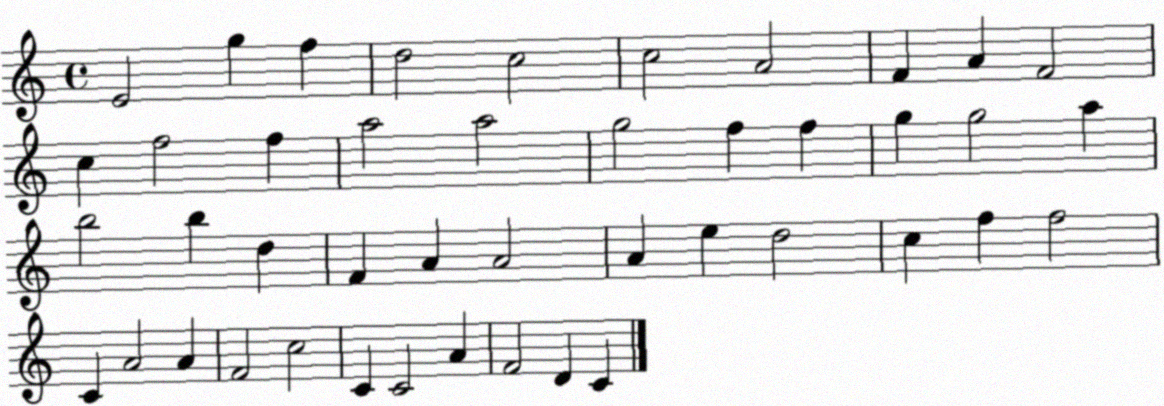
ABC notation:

X:1
T:
M:C
L:1/8
K:C
E4 g2 f2 | d4 c4 | c4 A4 | F2 A2 F4 |
c2 f4 f2 | a4 a4 | g4 f2 f2 | g2 g4 a2 |
b4 b2 d2 | F2 A2 A4 | A2 e2 d4 | c2 f2 f4 |
C2 A4 A2 | F4 c4 | C2 C4 A2 | F4 D2 C2 |]